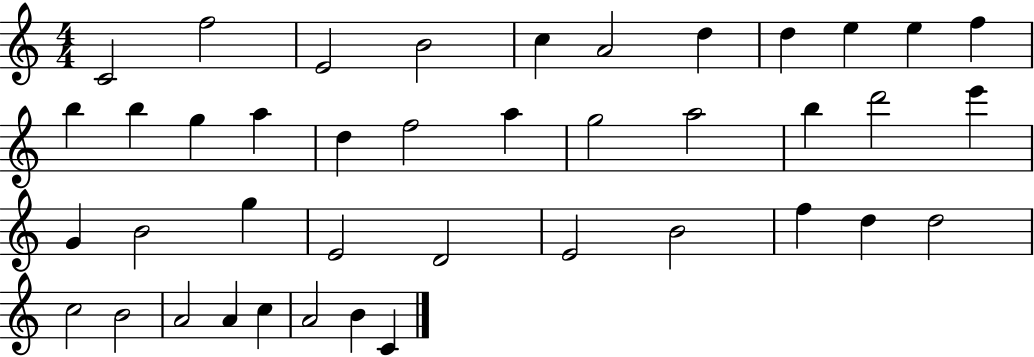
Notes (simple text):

C4/h F5/h E4/h B4/h C5/q A4/h D5/q D5/q E5/q E5/q F5/q B5/q B5/q G5/q A5/q D5/q F5/h A5/q G5/h A5/h B5/q D6/h E6/q G4/q B4/h G5/q E4/h D4/h E4/h B4/h F5/q D5/q D5/h C5/h B4/h A4/h A4/q C5/q A4/h B4/q C4/q